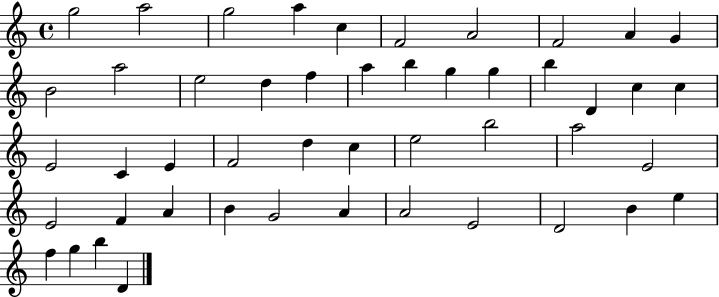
{
  \clef treble
  \time 4/4
  \defaultTimeSignature
  \key c \major
  g''2 a''2 | g''2 a''4 c''4 | f'2 a'2 | f'2 a'4 g'4 | \break b'2 a''2 | e''2 d''4 f''4 | a''4 b''4 g''4 g''4 | b''4 d'4 c''4 c''4 | \break e'2 c'4 e'4 | f'2 d''4 c''4 | e''2 b''2 | a''2 e'2 | \break e'2 f'4 a'4 | b'4 g'2 a'4 | a'2 e'2 | d'2 b'4 e''4 | \break f''4 g''4 b''4 d'4 | \bar "|."
}